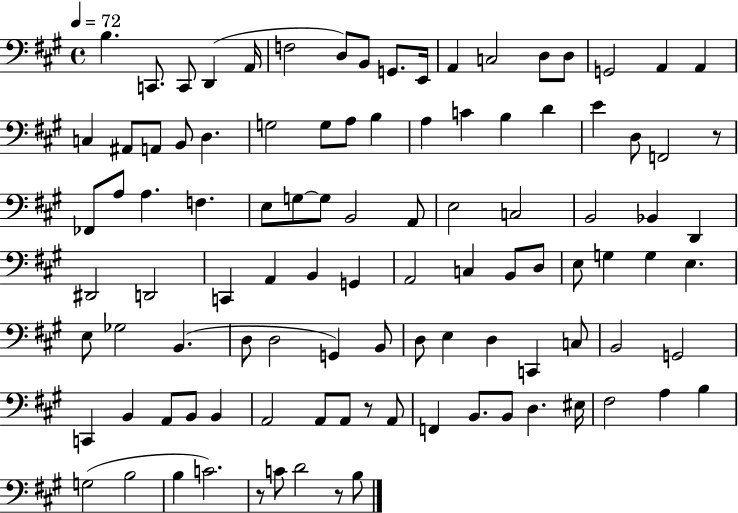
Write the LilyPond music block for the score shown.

{
  \clef bass
  \time 4/4
  \defaultTimeSignature
  \key a \major
  \tempo 4 = 72
  b4. c,8. c,8 d,4( a,16 | f2 d8) b,8 g,8. e,16 | a,4 c2 d8 d8 | g,2 a,4 a,4 | \break c4 ais,8 a,8 b,8 d4. | g2 g8 a8 b4 | a4 c'4 b4 d'4 | e'4 d8 f,2 r8 | \break fes,8 a8 a4. f4. | e8 g8~ g8 b,2 a,8 | e2 c2 | b,2 bes,4 d,4 | \break dis,2 d,2 | c,4 a,4 b,4 g,4 | a,2 c4 b,8 d8 | e8 g4 g4 e4. | \break e8 ges2 b,4.( | d8 d2 g,4) b,8 | d8 e4 d4 c,4 c8 | b,2 g,2 | \break c,4 b,4 a,8 b,8 b,4 | a,2 a,8 a,8 r8 a,8 | f,4 b,8. b,8 d4. eis16 | fis2 a4 b4 | \break g2( b2 | b4 c'2.) | r8 c'8 d'2 r8 b8 | \bar "|."
}